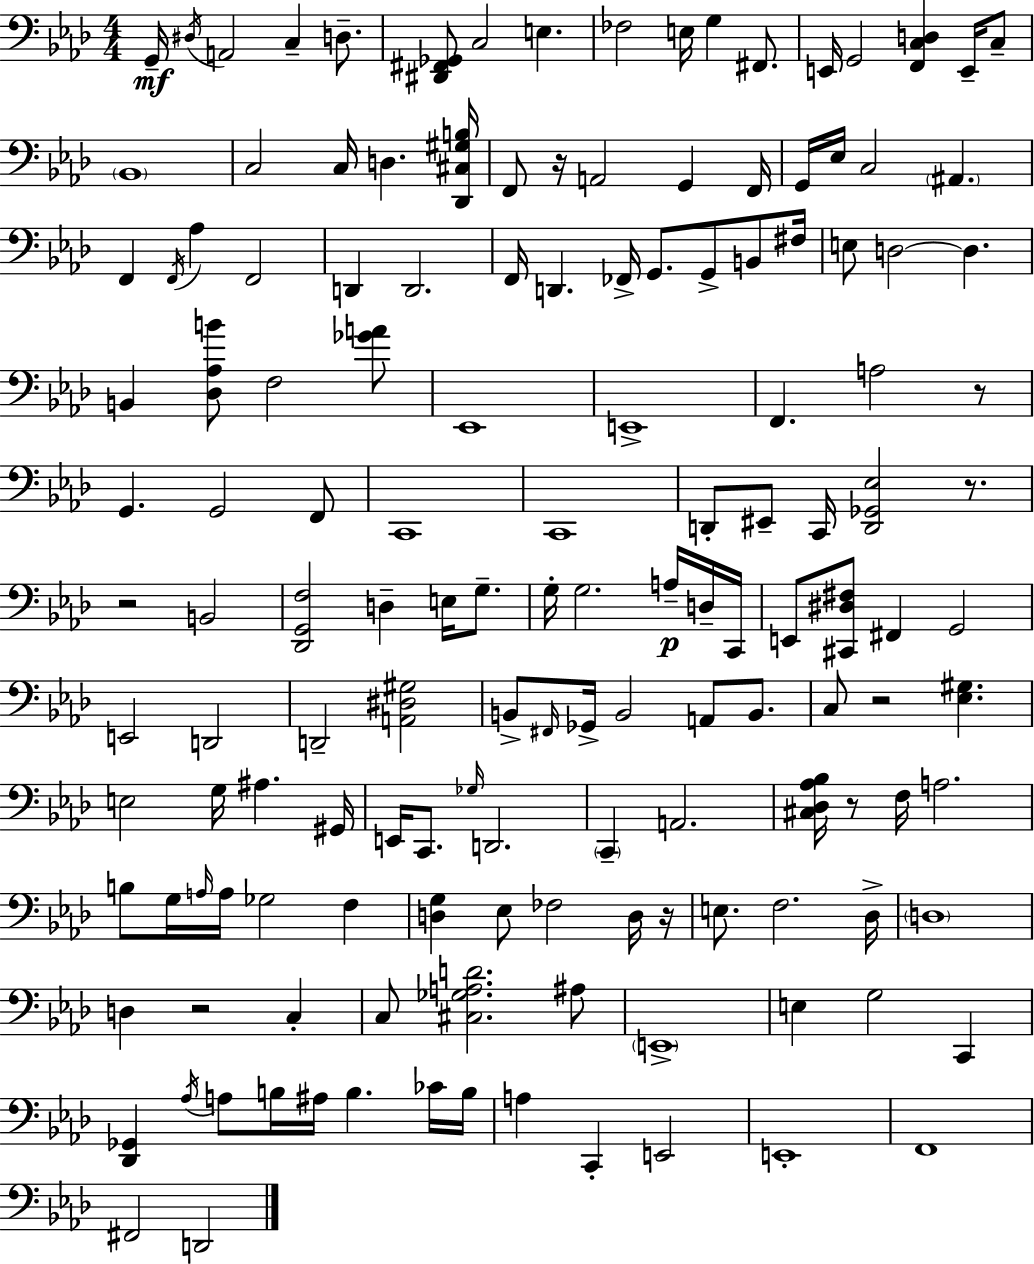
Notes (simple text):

G2/s {D#3/s} A2/h C3/q D3/e. [D#2,F#2,Gb2]/e C3/h E3/q. Fb3/h E3/s G3/q F#2/e. E2/s G2/h [F2,C3,D3]/q E2/s C3/e Bb2/w C3/h C3/s D3/q. [Db2,C#3,G#3,B3]/s F2/e R/s A2/h G2/q F2/s G2/s Eb3/s C3/h A#2/q. F2/q {F2/s} Ab3/q F2/h D2/q D2/h. F2/s D2/q. Fb2/s G2/e. G2/e B2/e F#3/s E3/e D3/h D3/q. B2/q [Db3,Ab3,B4]/e F3/h [Gb4,A4]/e Eb2/w E2/w F2/q. A3/h R/e G2/q. G2/h F2/e C2/w C2/w D2/e E#2/e C2/s [D2,Gb2,Eb3]/h R/e. R/h B2/h [Db2,G2,F3]/h D3/q E3/s G3/e. G3/s G3/h. A3/s D3/s C2/s E2/e [C#2,D#3,F#3]/e F#2/q G2/h E2/h D2/h D2/h [A2,D#3,G#3]/h B2/e {F#2/s} Gb2/s B2/h A2/e B2/e. C3/e R/h [Eb3,G#3]/q. E3/h G3/s A#3/q. G#2/s E2/s C2/e. {Gb3/s} D2/h. C2/q A2/h. [C#3,Db3,Ab3,Bb3]/s R/e F3/s A3/h. B3/e G3/s {A3/s} A3/s Gb3/h F3/q [D3,G3]/q Eb3/e Fb3/h D3/s R/s E3/e. F3/h. Db3/s D3/w D3/q R/h C3/q C3/e [C#3,Gb3,A3,D4]/h. A#3/e E2/w E3/q G3/h C2/q [Db2,Gb2]/q {Ab3/s} A3/e B3/s A#3/s B3/q. Cb4/s B3/s A3/q C2/q E2/h E2/w F2/w F#2/h D2/h